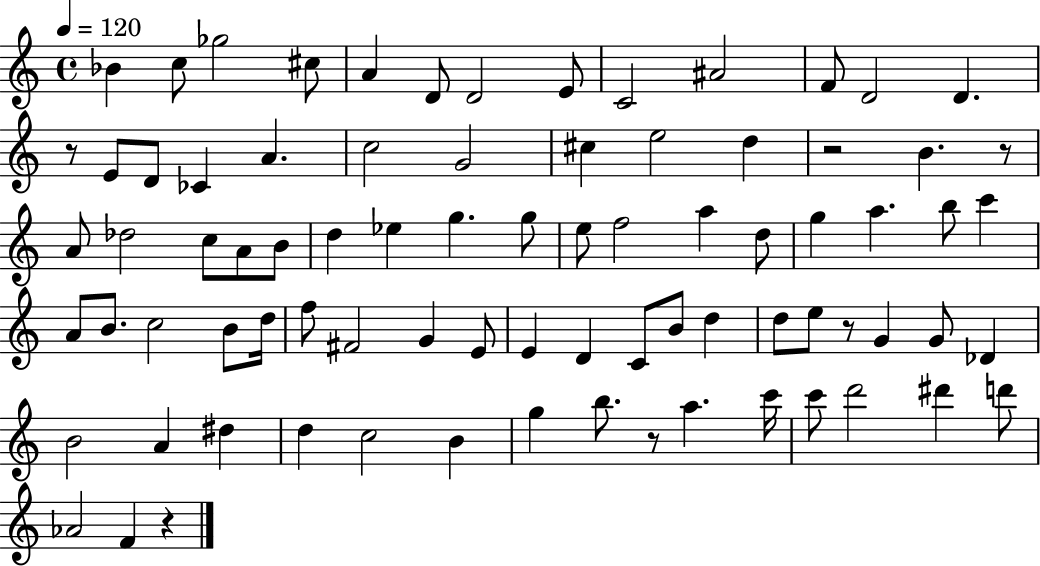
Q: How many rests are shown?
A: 6